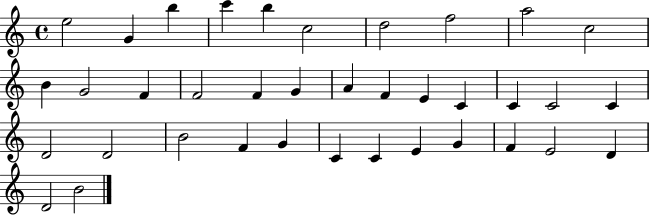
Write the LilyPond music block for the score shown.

{
  \clef treble
  \time 4/4
  \defaultTimeSignature
  \key c \major
  e''2 g'4 b''4 | c'''4 b''4 c''2 | d''2 f''2 | a''2 c''2 | \break b'4 g'2 f'4 | f'2 f'4 g'4 | a'4 f'4 e'4 c'4 | c'4 c'2 c'4 | \break d'2 d'2 | b'2 f'4 g'4 | c'4 c'4 e'4 g'4 | f'4 e'2 d'4 | \break d'2 b'2 | \bar "|."
}